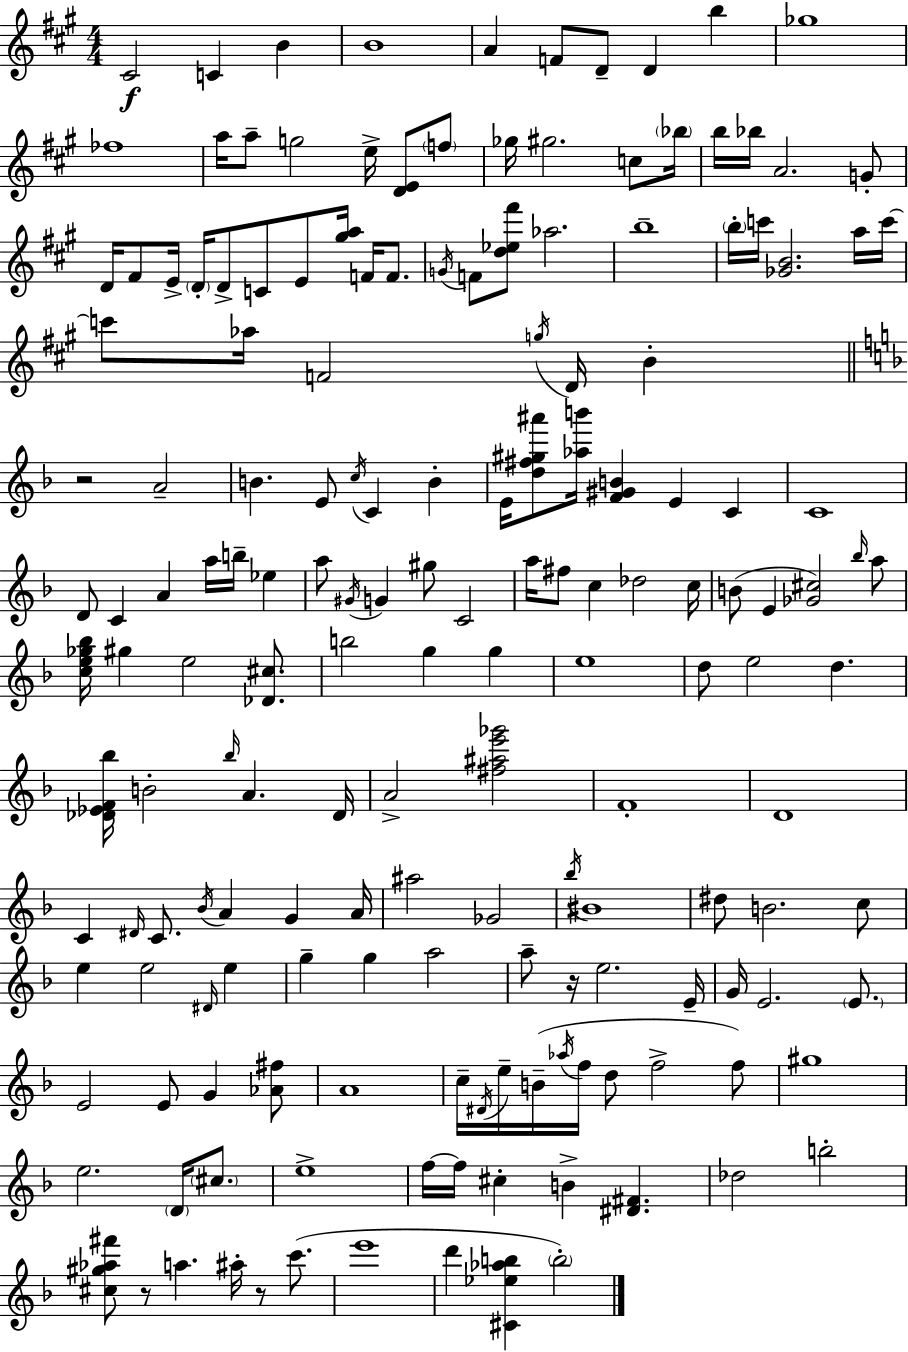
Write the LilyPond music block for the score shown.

{
  \clef treble
  \numericTimeSignature
  \time 4/4
  \key a \major
  cis'2\f c'4 b'4 | b'1 | a'4 f'8 d'8-- d'4 b''4 | ges''1 | \break fes''1 | a''16 a''8-- g''2 e''16-> <d' e'>8 \parenthesize f''8 | ges''16 gis''2. c''8 \parenthesize bes''16 | b''16 bes''16 a'2. g'8-. | \break d'16 fis'8 e'16-> \parenthesize d'16-. d'8-> c'8 e'8 <gis'' a''>16 f'16 f'8. | \acciaccatura { g'16 } f'8 <d'' ees'' fis'''>8 aes''2. | b''1-- | \parenthesize b''16-. c'''16 <ges' b'>2. a''16 c'''16~ | \break c'''8 aes''16 f'2 \acciaccatura { g''16 } d'16 b'4-. | \bar "||" \break \key f \major r2 a'2-- | b'4. e'8 \acciaccatura { c''16 } c'4 b'4-. | e'16 <d'' fis'' gis'' ais'''>8 <aes'' b'''>16 <f' gis' b'>4 e'4 c'4 | c'1 | \break d'8 c'4 a'4 a''16 b''16-- ees''4 | a''8 \acciaccatura { gis'16 } g'4 gis''8 c'2 | a''16 fis''8 c''4 des''2 c''16 | b'8( e'4 <ges' cis''>2) \grace { bes''16 } a''8 | \break <c'' e'' ges'' bes''>16 gis''4 e''2 <des' cis''>8. | b''2 g''4 g''4 | e''1 | d''8 e''2 d''4. | \break <des' ees' f' bes''>16 b'2-. \grace { bes''16 } a'4. des'16 | a'2-> <fis'' ais'' e''' ges'''>2 | f'1-. | d'1 | \break c'4 \grace { dis'16 } c'8. \acciaccatura { bes'16 } a'4 g'4 a'16 | ais''2 ges'2 | \acciaccatura { bes''16 } bis'1 | dis''8 b'2. c''8 | \break e''4 e''2 \grace { dis'16 } e''4 | g''4-- g''4 a''2 | a''8-- r16 e''2. e'16-- | g'16 e'2. \parenthesize e'8. | \break e'2 e'8 g'4 <aes' fis''>8 | a'1 | c''16-- \acciaccatura { dis'16 } e''16-- b'16--( \acciaccatura { aes''16 } f''16 d''8 f''2-> f''8) | gis''1 | \break e''2. \parenthesize d'16 \parenthesize cis''8. | e''1-> | f''16~ f''16 cis''4-. b'4-> <dis' fis'>4. | des''2 b''2-. | \break <cis'' gis'' aes'' fis'''>8 r8 a''4. ais''16-. r8 c'''8.( | e'''1 | d'''4 <cis' ees'' aes'' b''>4 \parenthesize b''2-.) | \bar "|."
}